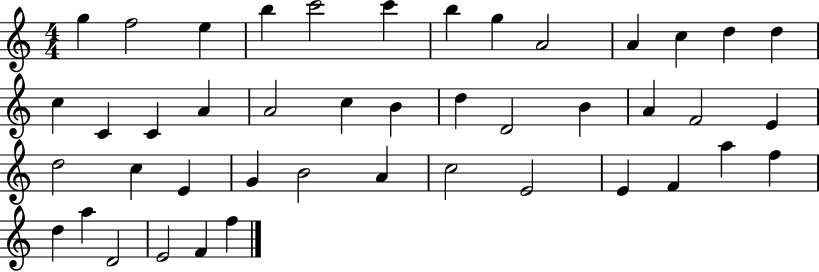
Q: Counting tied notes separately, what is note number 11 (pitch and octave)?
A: C5